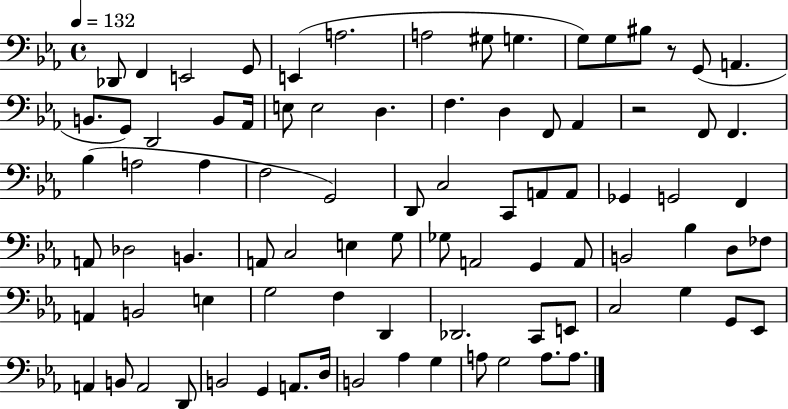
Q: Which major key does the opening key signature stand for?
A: Eb major